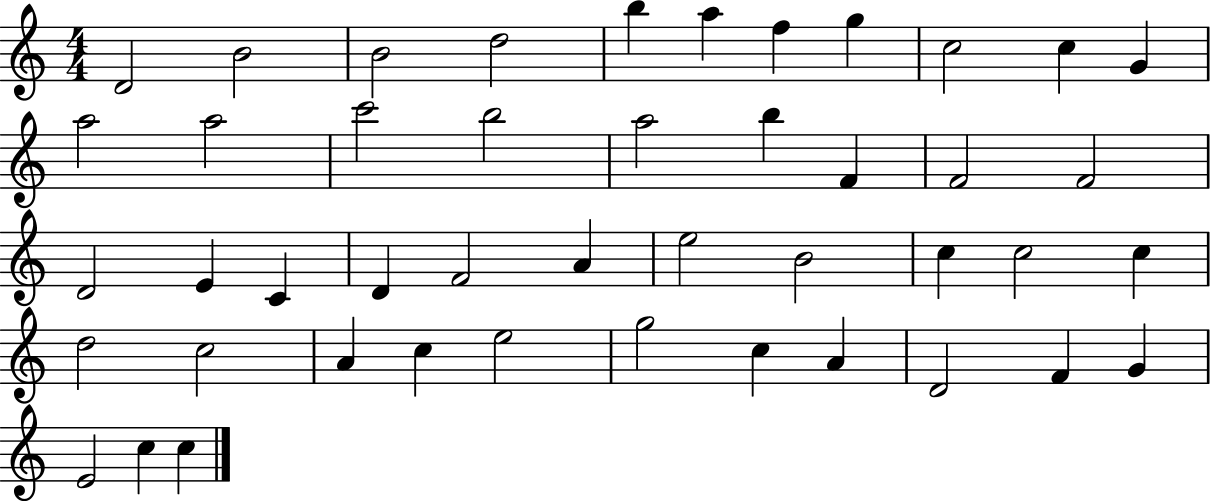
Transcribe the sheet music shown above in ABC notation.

X:1
T:
M:4/4
L:1/8
K:C
D4 B4 | B4 d4 | b2 a2 f2 g2 | c4 c2 G2 |
a4 a4 | c'4 b4 | a4 b2 F2 | F4 F4 |
D4 E2 C2 | D2 F4 A2 | e4 B4 | c2 c4 c2 |
d4 c4 | A2 c2 e4 | g4 c2 A2 | D4 F2 G2 |
E4 c2 c2 |]